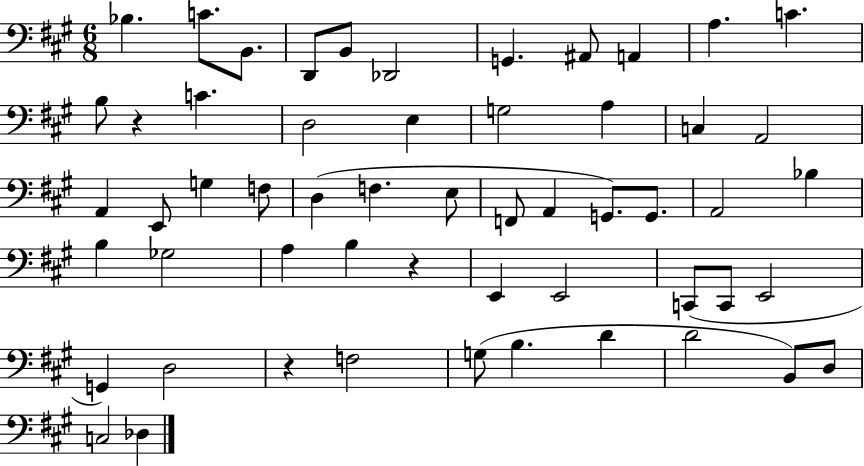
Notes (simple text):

Bb3/q. C4/e. B2/e. D2/e B2/e Db2/h G2/q. A#2/e A2/q A3/q. C4/q. B3/e R/q C4/q. D3/h E3/q G3/h A3/q C3/q A2/h A2/q E2/e G3/q F3/e D3/q F3/q. E3/e F2/e A2/q G2/e. G2/e. A2/h Bb3/q B3/q Gb3/h A3/q B3/q R/q E2/q E2/h C2/e C2/e E2/h G2/q D3/h R/q F3/h G3/e B3/q. D4/q D4/h B2/e D3/e C3/h Db3/q